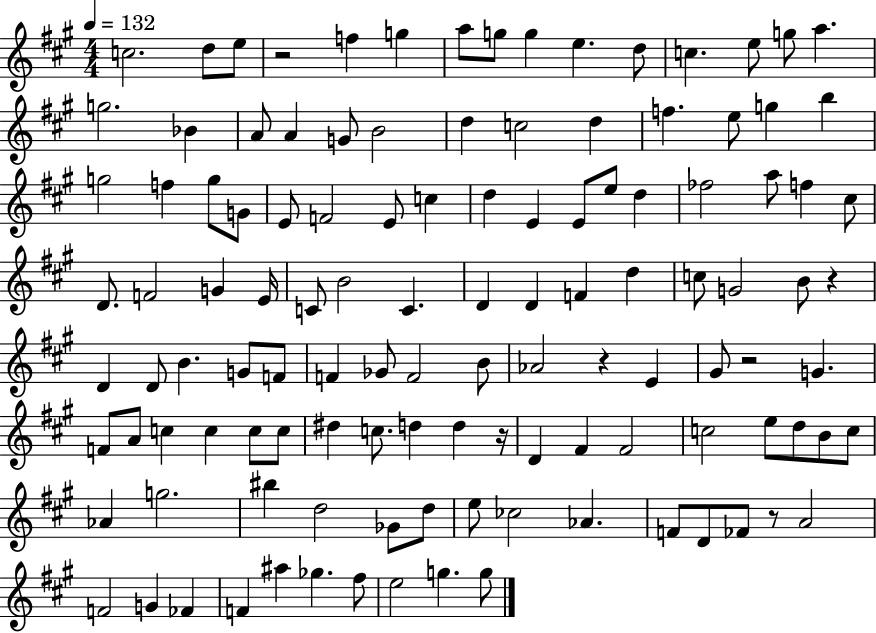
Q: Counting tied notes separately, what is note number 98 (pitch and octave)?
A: Ab4